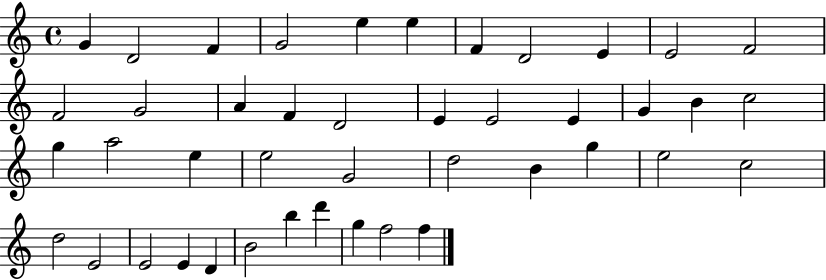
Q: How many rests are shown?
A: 0